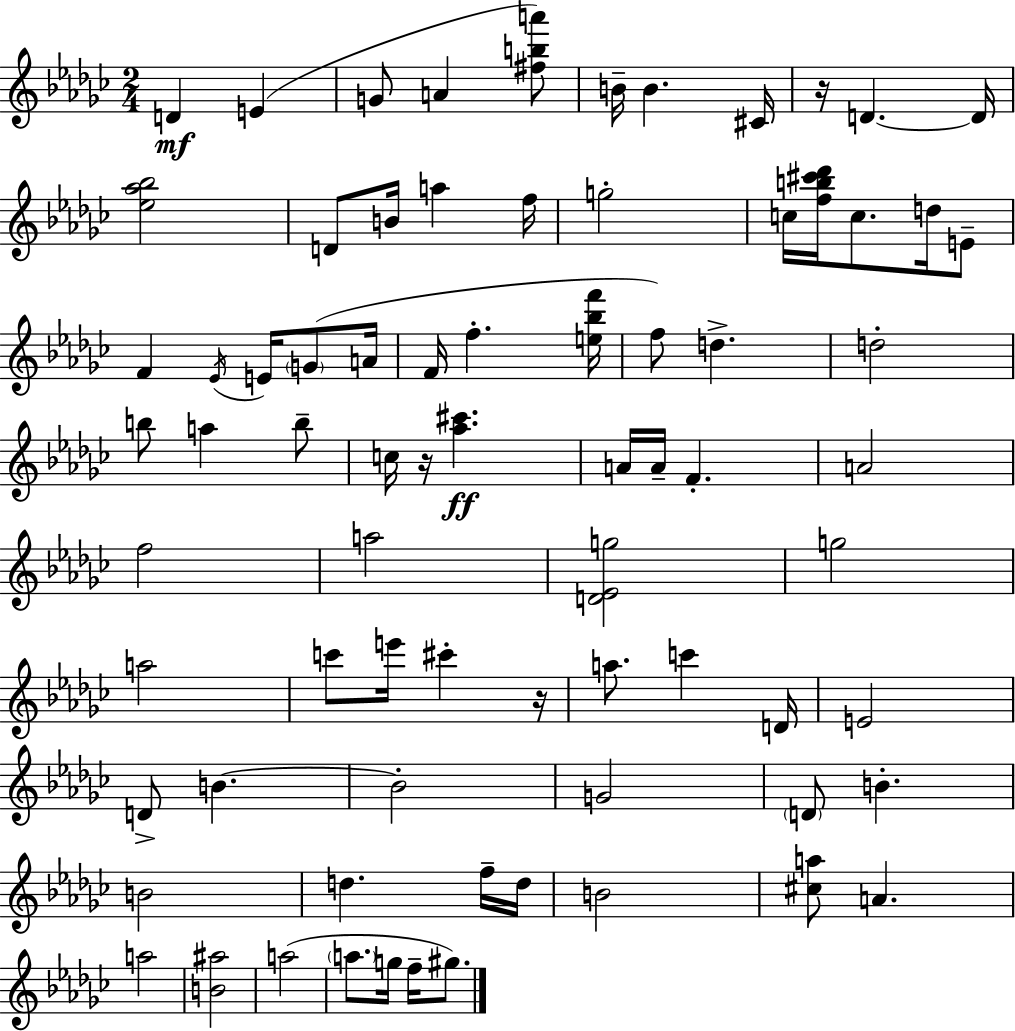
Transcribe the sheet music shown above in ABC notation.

X:1
T:
M:2/4
L:1/8
K:Ebm
!mf!=D2 (=E2 | =G =A2 [^f=b=a']) | !tenuto!=B/2 =B3 ^C/2 | z/2 =D3- =D/2 |
[eab]4 | =D =B/2 =a2 f/2 | .=g4 | =c/2 [f=b^c'd']/2 =c3/2 =d/2 !tenuto!=E |
F2 {/E/2} =E/2 (=G =A/2 | F/2 .f3 [=ebf']/2 | f) !accent!=d3 | .=d4 |
=b =a2 !tenuto!=b | =c/2 z/2 !ff![a^c']3 | =A/2 !tenuto!=A/2 .F3 | =A4 |
f4 | =a4 | [=DE=g]4 | =g4 |
=a4 | =c' =e'/2 .^c'2 z/2 | =a3/2 =c'2 =D/2 | =E4 |
!accent!=D =B3- | .=B4 | =G4 | =D .=B3 |
=B4 | =d3 !tenuto!f/2 =d/2 | =B4 | [^c=a] =A3 |
=a4 | [=B^a]4 | (=a4 | =a3/2 =g/2 !tenuto!f/2 ^g3/2) |]